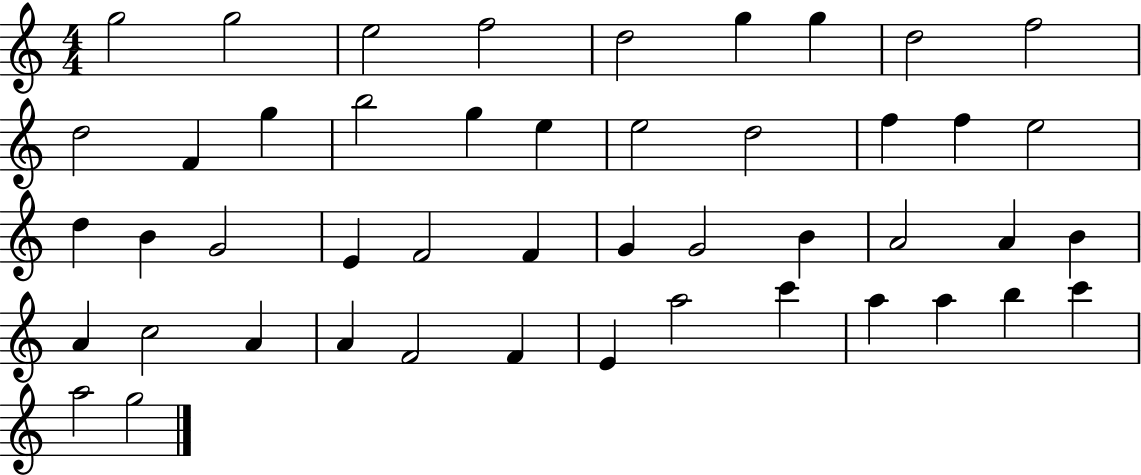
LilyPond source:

{
  \clef treble
  \numericTimeSignature
  \time 4/4
  \key c \major
  g''2 g''2 | e''2 f''2 | d''2 g''4 g''4 | d''2 f''2 | \break d''2 f'4 g''4 | b''2 g''4 e''4 | e''2 d''2 | f''4 f''4 e''2 | \break d''4 b'4 g'2 | e'4 f'2 f'4 | g'4 g'2 b'4 | a'2 a'4 b'4 | \break a'4 c''2 a'4 | a'4 f'2 f'4 | e'4 a''2 c'''4 | a''4 a''4 b''4 c'''4 | \break a''2 g''2 | \bar "|."
}